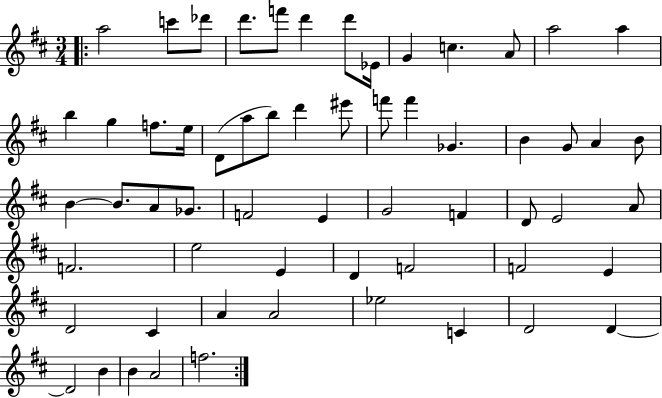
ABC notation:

X:1
T:
M:3/4
L:1/8
K:D
|: a4 =c' _d' | d'3/2 =f' d'2 d' _E/2 | G2 =c3 A | a4 a2 |
b2 g2 =f3/2 e/2 | (D a b) d'2 ^e' | =f' =f'2 _G3 | B2 G A2 B |
B2- B3/2 A _G3/2 | =F4 E2 | G4 =F2 | D E4 A |
=F6 | e4 E2 | D2 =F4 | =F4 E2 |
D4 C2 | A2 A4 | _e4 =C2 | D4 D2- |
D4 B2 | B2 A4 | =f6 :|